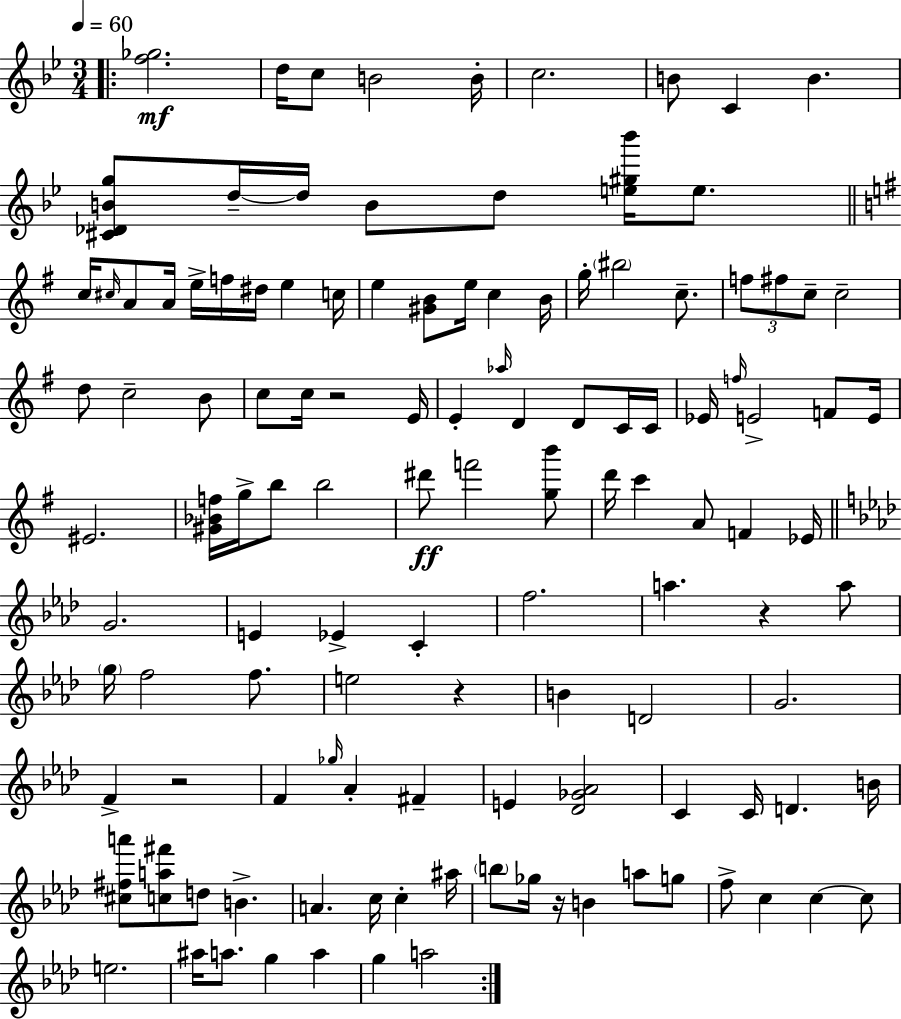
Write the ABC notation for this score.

X:1
T:
M:3/4
L:1/8
Q:1/4=60
K:Bb
|: !mf![f_g]6 | d/2 c =B4 .=B/2 | c6 | =B C2 =B3 |
[^C_D=Bg] !tenuto!=d/2- =d/2 =B =d [=e^g_b']/2 =e3/2 ||
K:G
c/2 {^c/2} A A/2 !accent!e/2 =f/2 ^d/2 e2 =c/2 | e2 [^GB] e/2 c2 B/2 | .g/2 ^b4 !tenuto!c3/2 | (3=f ^f !tenuto!c !tenuto!c4 |
d !tenuto!c4 B | c c/2 z4 E/2 | .E2 {_a/2} D2 D C/2 C/2 | _E/2 {=f/2} !accent!=E4 =F =E/2 |
^E6 | [^G_B=f]/2 !accent!=g/2 =b =b4 | !ff!^d' =f'4 [gb'] | d'/2 c'2 A =F2 _E/2 ||
K:Ab
G6 | =E2 !accent!_E2 .C2 | f6 | =a3 z2 =a |
g/2 f4 f3/2 | =e4 z2 | =B2 =D4 | G6 |
!accent!F2 z4 | F2 {_g/2} .A2 !tenuto!^F2 | =E2 [D_GA]4 | C2 C/2 =D3 =B/2 |
[^c^f=a'] [=c=a^f'] =d !accent!=B3 | =A3 c/2 .c2 ^a/2 | =b _g/2 z/2 =B2 =a =g | !accent!f c2 c2- c |
=e6 | ^a/2 =a3/2 g2 =a2 | g2 =a4 :|